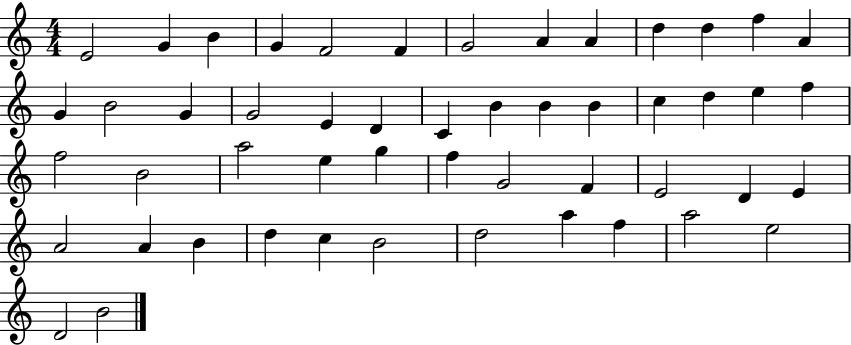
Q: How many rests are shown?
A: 0